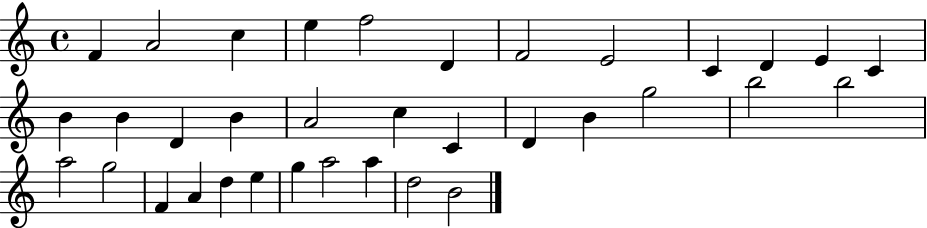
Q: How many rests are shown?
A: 0